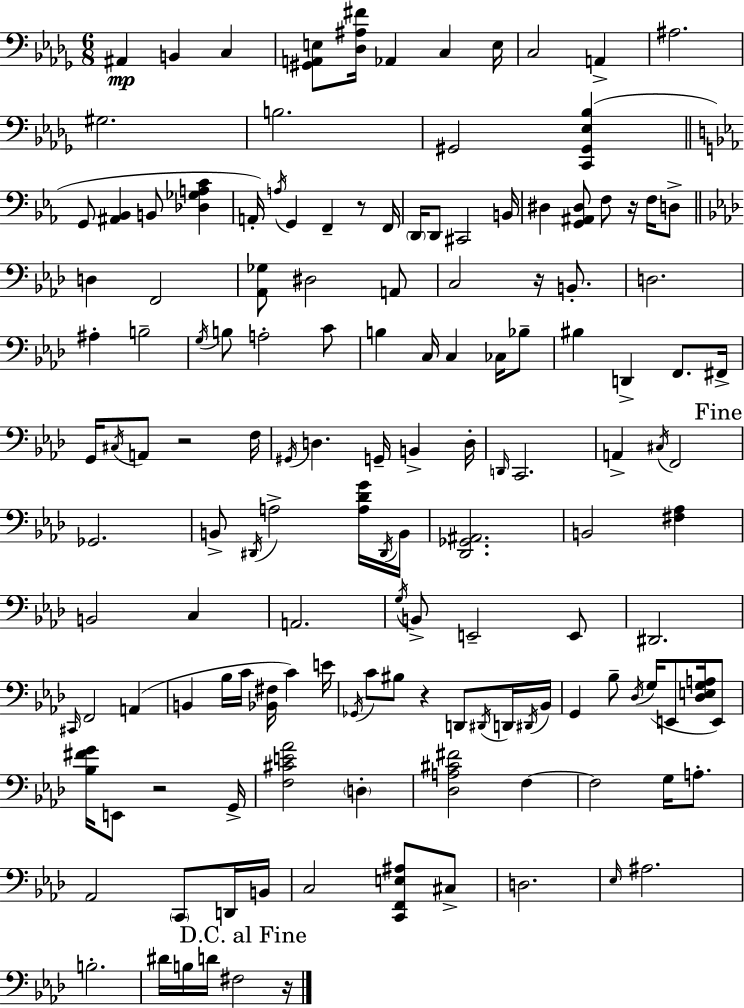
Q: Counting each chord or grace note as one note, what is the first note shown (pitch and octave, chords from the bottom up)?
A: A#2